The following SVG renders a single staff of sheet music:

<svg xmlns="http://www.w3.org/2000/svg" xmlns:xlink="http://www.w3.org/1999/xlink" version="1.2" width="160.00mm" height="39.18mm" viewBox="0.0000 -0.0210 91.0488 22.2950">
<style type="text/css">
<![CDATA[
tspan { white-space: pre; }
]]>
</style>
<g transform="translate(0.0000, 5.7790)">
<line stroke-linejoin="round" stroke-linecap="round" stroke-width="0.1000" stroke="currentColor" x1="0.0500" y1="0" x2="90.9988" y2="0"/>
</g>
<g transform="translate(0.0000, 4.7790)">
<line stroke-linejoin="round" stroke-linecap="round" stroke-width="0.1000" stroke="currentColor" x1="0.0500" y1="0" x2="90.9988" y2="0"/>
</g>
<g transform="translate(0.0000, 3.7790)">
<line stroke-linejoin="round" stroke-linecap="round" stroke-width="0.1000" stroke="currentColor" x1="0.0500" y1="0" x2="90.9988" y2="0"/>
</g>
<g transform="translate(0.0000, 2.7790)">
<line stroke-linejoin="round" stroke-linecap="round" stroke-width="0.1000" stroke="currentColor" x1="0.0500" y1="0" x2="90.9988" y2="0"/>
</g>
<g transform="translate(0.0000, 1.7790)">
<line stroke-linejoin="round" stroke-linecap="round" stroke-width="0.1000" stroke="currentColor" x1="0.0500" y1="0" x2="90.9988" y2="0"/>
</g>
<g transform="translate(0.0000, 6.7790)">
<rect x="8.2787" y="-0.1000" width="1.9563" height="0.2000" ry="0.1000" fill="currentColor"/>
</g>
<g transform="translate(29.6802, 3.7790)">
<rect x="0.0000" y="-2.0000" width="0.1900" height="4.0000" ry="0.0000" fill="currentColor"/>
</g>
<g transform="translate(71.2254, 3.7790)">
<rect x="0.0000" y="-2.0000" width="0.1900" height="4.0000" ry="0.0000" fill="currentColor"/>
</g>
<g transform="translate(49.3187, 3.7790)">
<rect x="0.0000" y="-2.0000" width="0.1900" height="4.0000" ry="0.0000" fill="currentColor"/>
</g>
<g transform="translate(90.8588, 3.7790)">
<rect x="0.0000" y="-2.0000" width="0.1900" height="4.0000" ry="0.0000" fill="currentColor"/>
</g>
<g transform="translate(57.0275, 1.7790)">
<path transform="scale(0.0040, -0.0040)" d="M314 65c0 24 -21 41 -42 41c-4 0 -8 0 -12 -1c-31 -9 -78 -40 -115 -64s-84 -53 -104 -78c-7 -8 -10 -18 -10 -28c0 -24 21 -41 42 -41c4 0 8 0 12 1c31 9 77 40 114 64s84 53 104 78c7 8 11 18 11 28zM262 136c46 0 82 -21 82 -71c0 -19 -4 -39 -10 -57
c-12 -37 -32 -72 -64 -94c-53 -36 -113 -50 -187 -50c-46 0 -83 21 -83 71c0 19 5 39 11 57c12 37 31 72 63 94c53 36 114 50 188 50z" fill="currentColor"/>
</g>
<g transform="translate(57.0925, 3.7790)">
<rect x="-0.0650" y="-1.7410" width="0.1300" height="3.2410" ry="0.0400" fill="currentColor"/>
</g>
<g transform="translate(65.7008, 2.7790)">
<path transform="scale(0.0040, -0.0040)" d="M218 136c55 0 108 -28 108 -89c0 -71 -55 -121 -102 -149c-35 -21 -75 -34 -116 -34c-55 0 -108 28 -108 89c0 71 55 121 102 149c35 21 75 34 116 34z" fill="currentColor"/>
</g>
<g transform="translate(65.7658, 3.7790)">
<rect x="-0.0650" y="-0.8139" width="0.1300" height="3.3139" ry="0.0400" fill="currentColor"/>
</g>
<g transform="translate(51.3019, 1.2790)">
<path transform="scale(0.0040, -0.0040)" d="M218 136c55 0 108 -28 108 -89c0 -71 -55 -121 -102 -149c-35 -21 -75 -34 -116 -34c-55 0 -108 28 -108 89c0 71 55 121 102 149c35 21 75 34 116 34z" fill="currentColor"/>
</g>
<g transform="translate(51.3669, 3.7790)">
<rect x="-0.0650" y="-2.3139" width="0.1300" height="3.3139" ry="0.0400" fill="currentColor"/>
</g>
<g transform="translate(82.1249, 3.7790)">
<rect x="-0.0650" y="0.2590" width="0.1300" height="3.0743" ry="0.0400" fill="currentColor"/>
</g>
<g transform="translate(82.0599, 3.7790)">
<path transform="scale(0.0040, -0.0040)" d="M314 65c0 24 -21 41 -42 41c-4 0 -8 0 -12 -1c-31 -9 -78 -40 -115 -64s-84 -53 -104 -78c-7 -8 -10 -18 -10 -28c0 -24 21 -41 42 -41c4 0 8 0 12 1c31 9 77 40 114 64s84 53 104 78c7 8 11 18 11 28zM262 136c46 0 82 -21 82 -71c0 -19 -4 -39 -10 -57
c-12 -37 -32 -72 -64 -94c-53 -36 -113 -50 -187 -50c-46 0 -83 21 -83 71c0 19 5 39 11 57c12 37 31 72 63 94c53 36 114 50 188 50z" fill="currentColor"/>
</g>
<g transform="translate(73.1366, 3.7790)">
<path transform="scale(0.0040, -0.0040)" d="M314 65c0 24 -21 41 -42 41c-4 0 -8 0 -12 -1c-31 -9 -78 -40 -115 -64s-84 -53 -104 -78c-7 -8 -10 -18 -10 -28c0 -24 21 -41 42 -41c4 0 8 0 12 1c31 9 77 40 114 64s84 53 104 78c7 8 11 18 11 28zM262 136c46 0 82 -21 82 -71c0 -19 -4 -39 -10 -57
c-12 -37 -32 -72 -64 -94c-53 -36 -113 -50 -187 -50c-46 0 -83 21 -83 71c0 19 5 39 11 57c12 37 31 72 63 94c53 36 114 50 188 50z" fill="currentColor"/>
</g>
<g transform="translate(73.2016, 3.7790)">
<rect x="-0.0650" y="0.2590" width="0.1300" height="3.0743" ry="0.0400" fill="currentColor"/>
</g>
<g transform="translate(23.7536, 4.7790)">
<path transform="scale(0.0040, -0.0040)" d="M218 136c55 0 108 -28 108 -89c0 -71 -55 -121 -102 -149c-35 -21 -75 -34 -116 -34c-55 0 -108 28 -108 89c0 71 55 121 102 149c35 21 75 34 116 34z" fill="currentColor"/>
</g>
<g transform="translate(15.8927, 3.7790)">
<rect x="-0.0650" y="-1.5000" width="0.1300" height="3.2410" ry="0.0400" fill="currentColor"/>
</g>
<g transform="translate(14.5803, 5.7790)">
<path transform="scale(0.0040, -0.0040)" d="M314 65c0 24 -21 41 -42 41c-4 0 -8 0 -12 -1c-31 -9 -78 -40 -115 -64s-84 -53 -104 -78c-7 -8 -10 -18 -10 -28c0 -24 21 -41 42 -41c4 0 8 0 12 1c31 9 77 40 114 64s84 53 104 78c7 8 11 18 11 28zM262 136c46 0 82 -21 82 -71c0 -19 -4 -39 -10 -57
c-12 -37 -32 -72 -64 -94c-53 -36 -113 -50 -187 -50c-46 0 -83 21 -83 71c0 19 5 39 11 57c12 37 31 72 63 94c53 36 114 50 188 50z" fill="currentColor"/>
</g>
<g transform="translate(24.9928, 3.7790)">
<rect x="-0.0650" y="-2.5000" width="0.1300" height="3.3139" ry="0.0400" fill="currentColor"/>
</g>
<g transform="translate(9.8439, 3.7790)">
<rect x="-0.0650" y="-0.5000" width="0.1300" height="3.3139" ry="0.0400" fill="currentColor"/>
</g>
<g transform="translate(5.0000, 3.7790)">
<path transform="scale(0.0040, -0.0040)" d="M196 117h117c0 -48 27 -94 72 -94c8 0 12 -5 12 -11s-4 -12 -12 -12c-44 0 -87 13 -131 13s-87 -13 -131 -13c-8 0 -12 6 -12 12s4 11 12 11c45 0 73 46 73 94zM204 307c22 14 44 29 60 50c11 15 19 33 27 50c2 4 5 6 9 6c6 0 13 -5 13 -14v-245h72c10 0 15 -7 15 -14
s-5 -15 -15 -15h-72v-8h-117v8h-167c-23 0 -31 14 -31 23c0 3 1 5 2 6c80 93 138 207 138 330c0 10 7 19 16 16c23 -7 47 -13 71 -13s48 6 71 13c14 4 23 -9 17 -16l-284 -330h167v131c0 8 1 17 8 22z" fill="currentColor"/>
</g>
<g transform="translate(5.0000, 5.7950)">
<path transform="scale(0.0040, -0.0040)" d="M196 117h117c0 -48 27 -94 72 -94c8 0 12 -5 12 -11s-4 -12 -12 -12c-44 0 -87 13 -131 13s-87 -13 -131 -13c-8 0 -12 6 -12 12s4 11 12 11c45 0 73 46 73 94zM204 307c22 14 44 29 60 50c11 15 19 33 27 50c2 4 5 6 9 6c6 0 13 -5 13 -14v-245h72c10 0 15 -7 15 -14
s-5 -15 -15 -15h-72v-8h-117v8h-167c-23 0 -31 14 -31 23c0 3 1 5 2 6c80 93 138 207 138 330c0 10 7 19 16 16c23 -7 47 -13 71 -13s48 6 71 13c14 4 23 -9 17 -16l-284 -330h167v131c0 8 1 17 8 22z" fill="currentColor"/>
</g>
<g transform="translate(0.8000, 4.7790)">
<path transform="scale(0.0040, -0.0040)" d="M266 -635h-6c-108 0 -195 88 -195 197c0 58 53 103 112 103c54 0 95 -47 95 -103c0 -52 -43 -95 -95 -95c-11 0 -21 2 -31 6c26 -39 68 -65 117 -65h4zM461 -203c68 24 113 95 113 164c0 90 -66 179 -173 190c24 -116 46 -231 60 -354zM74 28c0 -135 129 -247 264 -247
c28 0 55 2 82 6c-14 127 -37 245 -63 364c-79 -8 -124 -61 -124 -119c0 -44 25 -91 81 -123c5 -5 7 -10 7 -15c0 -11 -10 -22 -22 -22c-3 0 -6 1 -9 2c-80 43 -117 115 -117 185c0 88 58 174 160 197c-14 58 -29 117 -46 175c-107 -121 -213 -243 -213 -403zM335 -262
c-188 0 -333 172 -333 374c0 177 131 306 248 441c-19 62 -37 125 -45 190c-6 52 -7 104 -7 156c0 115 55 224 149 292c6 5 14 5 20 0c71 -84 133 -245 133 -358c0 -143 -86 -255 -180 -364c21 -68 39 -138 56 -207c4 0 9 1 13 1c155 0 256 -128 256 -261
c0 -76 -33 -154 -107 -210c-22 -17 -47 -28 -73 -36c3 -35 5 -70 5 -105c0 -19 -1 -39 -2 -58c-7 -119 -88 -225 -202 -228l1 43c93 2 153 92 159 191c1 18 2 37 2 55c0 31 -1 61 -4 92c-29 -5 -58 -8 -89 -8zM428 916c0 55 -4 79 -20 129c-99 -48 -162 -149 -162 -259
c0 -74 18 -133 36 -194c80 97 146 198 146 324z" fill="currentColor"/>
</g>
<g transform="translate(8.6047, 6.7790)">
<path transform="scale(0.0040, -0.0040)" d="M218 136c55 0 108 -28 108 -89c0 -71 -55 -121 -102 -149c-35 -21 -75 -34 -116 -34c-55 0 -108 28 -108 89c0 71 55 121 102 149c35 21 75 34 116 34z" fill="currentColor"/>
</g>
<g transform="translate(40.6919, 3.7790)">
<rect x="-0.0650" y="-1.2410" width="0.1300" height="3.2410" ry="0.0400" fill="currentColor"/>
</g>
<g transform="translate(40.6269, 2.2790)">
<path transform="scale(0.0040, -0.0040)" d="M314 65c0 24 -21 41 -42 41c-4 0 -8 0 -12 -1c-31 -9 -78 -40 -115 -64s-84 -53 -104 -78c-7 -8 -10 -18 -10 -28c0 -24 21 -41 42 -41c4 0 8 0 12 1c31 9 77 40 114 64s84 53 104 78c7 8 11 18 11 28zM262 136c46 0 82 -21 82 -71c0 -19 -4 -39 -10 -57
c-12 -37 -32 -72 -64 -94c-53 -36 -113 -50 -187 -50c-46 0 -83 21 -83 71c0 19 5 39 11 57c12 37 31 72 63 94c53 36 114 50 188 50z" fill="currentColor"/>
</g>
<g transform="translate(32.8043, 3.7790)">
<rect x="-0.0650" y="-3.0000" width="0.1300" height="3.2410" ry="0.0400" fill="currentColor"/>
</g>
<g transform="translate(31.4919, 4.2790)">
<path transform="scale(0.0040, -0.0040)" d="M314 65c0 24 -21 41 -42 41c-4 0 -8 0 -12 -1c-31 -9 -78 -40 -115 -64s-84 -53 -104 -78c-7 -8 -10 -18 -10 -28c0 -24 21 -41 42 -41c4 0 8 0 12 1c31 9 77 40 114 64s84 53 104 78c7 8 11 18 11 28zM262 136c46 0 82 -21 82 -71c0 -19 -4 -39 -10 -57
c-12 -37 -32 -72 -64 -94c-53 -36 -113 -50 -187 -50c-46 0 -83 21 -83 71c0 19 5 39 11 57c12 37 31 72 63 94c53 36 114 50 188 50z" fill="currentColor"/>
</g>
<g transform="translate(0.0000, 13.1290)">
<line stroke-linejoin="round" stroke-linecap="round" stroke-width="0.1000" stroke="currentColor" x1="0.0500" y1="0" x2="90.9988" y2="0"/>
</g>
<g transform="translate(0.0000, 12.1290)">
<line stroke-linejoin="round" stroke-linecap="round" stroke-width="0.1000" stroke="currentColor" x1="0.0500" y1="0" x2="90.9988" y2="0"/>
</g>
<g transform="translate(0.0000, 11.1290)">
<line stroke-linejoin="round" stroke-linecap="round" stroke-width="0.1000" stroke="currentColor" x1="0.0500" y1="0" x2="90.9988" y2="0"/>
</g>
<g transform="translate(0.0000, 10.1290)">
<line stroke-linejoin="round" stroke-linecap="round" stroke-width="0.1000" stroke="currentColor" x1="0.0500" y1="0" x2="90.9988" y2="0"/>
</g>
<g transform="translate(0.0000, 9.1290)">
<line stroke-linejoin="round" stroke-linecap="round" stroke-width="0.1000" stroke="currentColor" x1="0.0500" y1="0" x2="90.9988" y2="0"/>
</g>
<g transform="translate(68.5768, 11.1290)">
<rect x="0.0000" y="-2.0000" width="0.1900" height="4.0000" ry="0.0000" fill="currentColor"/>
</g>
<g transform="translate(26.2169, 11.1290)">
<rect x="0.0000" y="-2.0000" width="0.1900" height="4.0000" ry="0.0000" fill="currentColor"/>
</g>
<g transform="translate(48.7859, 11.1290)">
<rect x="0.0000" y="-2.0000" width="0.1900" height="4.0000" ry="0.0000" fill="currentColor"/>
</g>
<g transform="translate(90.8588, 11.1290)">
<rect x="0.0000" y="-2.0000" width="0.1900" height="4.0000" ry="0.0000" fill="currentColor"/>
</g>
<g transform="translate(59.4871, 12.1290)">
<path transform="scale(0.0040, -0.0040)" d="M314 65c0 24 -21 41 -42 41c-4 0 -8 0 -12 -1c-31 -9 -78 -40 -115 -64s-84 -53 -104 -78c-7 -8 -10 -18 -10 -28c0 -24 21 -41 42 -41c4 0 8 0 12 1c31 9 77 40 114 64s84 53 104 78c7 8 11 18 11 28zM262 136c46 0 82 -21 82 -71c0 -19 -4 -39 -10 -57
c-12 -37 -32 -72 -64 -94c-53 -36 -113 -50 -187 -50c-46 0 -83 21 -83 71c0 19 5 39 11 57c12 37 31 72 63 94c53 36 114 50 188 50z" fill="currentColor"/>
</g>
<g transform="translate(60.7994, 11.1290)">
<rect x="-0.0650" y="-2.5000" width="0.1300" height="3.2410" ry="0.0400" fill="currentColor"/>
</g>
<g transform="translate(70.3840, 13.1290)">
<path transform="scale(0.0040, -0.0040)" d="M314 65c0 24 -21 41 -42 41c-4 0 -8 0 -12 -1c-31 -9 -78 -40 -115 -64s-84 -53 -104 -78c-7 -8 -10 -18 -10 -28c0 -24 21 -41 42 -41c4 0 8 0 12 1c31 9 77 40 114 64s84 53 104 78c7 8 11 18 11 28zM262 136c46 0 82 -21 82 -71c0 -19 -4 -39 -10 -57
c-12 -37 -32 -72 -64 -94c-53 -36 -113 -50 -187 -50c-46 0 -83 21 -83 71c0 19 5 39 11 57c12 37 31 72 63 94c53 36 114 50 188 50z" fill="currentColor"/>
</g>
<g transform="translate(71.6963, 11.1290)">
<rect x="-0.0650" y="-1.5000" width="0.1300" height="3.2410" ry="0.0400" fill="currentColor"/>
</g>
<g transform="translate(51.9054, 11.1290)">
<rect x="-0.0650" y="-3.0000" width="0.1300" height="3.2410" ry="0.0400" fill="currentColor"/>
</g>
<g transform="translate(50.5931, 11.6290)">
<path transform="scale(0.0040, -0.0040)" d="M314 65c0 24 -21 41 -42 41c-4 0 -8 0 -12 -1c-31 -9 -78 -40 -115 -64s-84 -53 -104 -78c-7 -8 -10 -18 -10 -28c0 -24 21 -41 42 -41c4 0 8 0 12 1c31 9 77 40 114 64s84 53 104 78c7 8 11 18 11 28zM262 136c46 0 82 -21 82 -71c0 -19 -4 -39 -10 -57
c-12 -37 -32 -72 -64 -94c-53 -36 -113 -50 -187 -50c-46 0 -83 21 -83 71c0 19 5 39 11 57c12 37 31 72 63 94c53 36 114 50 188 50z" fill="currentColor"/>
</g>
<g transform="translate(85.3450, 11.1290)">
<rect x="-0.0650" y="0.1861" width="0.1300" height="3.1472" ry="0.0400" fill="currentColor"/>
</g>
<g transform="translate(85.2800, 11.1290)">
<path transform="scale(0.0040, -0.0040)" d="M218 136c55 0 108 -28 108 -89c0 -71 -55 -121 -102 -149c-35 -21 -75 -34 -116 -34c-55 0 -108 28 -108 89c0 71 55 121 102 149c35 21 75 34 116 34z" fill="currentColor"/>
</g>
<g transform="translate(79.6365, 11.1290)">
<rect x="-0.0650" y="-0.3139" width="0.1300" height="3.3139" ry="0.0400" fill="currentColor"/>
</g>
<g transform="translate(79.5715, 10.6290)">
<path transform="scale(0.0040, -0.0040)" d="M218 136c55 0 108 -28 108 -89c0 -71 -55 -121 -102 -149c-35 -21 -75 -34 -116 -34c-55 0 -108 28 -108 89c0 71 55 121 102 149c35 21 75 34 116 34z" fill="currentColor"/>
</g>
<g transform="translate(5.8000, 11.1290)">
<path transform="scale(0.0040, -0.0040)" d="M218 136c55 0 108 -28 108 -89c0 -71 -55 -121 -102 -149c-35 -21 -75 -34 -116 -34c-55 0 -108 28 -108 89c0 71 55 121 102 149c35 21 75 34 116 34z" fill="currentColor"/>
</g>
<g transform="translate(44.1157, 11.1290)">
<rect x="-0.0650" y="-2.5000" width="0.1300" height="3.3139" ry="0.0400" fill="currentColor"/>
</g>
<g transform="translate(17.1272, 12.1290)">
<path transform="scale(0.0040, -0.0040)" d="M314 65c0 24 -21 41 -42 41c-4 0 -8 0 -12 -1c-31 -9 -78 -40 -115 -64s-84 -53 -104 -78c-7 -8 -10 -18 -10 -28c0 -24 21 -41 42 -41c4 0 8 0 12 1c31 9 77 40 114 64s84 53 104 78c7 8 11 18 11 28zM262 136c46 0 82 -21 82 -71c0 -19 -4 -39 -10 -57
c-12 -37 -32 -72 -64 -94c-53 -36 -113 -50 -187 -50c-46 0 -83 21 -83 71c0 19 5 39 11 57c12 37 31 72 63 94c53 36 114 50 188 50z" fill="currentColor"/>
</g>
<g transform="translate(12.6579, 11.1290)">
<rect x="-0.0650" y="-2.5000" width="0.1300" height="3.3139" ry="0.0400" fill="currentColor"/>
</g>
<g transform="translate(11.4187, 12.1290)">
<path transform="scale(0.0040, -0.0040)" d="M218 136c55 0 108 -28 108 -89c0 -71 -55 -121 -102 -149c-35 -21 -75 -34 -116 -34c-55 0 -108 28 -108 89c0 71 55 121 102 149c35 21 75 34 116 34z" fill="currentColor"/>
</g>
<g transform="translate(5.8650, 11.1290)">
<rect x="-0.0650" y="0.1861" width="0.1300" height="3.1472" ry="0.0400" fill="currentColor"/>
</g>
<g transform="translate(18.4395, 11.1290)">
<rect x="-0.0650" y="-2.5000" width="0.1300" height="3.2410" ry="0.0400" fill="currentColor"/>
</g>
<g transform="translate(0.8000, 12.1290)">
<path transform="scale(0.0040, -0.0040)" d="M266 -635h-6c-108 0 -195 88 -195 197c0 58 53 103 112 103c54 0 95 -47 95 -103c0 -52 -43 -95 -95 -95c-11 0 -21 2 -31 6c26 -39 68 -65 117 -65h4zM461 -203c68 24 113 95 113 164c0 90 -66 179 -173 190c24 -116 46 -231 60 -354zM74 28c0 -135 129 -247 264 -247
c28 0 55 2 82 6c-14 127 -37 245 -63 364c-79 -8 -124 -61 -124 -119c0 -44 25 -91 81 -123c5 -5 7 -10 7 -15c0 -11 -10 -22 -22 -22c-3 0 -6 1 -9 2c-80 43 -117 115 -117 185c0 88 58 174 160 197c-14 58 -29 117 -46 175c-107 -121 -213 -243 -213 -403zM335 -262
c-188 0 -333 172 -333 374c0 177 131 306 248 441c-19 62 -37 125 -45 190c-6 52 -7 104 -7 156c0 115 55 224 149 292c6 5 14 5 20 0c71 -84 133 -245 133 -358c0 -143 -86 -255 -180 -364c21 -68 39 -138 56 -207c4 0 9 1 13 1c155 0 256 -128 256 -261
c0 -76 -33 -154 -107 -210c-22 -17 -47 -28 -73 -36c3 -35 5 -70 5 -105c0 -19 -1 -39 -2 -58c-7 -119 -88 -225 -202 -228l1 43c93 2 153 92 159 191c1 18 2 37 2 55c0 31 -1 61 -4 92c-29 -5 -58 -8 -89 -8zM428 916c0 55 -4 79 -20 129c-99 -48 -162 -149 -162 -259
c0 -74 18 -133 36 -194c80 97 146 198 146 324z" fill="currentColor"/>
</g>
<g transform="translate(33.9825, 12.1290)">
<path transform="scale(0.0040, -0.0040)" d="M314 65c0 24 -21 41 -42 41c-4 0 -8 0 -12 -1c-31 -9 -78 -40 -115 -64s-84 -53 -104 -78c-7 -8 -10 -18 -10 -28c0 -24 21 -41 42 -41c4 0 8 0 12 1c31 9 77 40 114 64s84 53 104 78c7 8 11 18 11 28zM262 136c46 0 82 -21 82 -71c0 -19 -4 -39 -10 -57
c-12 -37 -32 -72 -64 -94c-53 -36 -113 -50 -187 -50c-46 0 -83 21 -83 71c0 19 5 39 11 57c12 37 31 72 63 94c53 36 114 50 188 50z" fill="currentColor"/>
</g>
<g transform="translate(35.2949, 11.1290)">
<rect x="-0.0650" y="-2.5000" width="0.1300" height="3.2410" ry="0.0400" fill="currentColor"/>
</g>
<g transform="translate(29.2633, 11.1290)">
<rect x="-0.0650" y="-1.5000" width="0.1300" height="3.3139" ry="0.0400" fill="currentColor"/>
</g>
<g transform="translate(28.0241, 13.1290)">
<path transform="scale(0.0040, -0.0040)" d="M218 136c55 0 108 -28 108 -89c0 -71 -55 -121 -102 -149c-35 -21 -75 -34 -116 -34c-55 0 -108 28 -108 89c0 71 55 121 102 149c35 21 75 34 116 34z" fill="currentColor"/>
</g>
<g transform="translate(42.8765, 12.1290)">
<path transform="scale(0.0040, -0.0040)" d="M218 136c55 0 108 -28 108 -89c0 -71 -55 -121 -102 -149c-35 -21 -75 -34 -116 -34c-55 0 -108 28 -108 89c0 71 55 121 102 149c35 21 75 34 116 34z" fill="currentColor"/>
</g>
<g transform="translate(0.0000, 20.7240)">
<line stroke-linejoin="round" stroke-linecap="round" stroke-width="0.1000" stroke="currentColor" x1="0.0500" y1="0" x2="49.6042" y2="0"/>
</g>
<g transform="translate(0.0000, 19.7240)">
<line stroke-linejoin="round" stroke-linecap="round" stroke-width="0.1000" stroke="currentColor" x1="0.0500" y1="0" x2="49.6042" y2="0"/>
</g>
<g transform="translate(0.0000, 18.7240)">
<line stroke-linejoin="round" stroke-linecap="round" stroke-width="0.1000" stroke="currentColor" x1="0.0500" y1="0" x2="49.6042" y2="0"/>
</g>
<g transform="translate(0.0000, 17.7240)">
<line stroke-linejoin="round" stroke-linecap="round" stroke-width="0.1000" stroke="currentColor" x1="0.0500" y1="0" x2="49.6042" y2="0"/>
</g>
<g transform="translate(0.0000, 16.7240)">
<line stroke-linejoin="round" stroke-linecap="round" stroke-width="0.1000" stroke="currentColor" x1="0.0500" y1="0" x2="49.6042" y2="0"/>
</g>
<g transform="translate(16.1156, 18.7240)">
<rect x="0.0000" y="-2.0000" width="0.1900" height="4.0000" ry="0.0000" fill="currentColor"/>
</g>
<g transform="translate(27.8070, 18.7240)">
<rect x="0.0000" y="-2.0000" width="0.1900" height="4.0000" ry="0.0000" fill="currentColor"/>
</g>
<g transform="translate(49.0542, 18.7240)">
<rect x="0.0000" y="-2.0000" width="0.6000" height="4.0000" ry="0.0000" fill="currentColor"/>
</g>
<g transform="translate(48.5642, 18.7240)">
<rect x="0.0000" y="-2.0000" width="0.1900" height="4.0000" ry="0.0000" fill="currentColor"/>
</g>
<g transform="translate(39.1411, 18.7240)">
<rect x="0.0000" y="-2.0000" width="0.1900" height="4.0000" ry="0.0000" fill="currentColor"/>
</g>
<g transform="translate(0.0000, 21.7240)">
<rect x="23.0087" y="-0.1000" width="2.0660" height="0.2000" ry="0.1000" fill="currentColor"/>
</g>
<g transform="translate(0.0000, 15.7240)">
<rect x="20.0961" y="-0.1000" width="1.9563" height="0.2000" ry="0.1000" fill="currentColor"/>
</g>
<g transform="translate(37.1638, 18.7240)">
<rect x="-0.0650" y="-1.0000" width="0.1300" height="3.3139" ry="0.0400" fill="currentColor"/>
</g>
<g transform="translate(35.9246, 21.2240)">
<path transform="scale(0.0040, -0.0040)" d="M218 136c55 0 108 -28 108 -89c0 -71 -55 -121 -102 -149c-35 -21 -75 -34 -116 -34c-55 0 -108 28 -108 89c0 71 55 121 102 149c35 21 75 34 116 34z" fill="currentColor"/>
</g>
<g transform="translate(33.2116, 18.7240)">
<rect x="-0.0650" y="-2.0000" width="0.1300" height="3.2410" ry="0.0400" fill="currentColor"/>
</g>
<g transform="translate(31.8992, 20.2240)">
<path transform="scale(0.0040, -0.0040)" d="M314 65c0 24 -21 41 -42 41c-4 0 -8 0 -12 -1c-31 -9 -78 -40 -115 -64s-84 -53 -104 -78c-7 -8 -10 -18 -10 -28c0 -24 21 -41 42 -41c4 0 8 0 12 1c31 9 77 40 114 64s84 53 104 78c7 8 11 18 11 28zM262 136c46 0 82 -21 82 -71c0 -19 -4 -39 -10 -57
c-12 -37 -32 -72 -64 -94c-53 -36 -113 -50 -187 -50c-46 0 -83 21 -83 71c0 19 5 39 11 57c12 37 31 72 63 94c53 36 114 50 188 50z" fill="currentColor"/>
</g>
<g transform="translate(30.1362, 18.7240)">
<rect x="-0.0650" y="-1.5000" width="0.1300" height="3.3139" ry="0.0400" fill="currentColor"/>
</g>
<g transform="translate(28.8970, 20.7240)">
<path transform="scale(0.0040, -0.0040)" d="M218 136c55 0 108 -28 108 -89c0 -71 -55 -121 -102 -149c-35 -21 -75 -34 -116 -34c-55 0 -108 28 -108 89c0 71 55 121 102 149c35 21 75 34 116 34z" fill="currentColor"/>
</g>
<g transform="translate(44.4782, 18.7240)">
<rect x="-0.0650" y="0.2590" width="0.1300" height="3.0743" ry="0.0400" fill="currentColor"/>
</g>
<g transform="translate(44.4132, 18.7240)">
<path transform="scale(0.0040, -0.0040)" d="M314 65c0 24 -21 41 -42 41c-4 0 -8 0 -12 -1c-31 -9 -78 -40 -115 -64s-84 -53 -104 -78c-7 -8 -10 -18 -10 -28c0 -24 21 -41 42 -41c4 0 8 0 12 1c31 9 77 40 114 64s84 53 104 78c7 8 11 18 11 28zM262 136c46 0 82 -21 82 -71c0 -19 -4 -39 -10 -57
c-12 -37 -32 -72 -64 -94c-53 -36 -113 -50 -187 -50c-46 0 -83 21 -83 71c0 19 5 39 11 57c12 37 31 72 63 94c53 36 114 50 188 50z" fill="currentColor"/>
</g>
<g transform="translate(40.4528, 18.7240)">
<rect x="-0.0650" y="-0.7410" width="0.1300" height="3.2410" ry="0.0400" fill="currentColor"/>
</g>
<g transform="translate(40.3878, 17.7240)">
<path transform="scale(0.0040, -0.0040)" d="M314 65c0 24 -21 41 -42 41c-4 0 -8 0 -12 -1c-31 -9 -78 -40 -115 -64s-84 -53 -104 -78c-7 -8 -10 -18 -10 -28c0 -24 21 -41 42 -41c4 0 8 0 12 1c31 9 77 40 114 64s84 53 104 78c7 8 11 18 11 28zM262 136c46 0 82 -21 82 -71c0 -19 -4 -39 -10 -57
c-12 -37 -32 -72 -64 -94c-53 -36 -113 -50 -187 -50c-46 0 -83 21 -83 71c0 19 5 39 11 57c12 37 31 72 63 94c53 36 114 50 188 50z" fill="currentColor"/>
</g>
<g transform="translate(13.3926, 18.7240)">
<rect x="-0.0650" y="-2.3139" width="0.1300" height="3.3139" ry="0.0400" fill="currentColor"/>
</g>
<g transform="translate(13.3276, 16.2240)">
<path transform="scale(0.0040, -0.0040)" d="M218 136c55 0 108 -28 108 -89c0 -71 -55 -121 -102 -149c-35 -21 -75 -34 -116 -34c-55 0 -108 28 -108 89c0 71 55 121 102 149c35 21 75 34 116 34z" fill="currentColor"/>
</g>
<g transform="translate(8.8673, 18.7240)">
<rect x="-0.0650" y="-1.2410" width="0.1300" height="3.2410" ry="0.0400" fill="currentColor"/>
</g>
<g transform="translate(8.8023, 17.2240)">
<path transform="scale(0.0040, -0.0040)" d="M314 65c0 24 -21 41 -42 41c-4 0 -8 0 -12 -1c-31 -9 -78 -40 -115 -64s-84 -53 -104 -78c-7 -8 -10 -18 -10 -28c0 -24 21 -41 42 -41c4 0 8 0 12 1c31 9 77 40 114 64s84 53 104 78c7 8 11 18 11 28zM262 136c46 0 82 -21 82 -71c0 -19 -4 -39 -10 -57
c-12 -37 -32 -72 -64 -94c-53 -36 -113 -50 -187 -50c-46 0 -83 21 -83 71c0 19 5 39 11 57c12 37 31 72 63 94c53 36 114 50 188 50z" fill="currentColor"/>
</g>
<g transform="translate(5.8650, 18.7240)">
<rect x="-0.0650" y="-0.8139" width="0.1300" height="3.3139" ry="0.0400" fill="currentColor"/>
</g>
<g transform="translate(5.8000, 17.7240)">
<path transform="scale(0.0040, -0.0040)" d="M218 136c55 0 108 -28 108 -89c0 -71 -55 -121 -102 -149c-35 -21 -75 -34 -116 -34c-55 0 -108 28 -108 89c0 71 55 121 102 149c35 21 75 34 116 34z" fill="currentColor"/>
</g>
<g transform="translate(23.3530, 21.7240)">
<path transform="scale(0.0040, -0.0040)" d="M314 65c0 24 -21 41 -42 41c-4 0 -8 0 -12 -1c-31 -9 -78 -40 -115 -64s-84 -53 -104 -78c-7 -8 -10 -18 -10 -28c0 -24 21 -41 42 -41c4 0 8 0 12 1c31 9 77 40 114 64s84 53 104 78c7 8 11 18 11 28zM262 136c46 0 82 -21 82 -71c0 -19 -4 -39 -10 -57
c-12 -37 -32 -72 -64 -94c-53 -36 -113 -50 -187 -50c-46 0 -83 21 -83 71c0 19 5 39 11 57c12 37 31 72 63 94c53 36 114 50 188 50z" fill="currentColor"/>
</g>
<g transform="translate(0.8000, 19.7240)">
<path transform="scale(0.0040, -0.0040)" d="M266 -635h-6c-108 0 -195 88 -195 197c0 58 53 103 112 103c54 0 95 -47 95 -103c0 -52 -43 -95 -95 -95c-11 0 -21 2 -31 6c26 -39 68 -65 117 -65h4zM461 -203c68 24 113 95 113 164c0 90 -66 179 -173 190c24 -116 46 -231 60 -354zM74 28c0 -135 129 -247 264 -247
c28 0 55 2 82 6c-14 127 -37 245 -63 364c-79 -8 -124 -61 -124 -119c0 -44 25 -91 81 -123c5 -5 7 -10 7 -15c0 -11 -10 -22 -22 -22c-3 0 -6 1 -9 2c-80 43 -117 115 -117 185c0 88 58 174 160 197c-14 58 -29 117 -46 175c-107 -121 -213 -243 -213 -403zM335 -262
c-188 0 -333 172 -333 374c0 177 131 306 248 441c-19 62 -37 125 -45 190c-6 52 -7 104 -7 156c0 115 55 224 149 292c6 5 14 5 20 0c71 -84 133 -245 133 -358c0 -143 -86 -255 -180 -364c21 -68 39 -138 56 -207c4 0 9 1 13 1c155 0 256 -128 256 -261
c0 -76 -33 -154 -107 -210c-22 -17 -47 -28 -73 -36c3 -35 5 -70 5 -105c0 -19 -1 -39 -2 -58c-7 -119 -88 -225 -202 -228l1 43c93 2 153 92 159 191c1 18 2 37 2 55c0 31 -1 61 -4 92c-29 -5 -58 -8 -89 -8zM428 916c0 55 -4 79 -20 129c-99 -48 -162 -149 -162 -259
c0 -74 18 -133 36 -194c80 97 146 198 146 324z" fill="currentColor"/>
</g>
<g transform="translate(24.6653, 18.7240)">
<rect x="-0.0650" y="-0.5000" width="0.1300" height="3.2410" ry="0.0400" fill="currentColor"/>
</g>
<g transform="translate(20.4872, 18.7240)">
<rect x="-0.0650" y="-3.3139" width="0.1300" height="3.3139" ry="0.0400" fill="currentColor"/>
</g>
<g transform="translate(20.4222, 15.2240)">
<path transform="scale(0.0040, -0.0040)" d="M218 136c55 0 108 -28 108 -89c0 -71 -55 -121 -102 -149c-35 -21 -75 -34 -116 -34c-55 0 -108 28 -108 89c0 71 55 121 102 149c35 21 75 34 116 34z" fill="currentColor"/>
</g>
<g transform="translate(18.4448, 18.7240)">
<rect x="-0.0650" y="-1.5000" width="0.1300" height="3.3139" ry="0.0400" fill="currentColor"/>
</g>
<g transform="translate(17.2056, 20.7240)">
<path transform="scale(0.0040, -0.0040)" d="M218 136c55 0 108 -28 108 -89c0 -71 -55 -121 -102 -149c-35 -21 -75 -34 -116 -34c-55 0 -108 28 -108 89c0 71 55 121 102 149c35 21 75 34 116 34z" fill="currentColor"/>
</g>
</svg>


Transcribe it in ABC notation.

X:1
T:
M:4/4
L:1/8
K:C
C2 E4 G2 | A4 e4 | g2 f4 d2 | B4 B4 |
B2 G2 G4 | E2 G4 G2 | A4 G4 | E4 c2 B2 |
d2 e4 g2 | E2 b2 C4 | E2 F4 D2 | d4 B4 |]